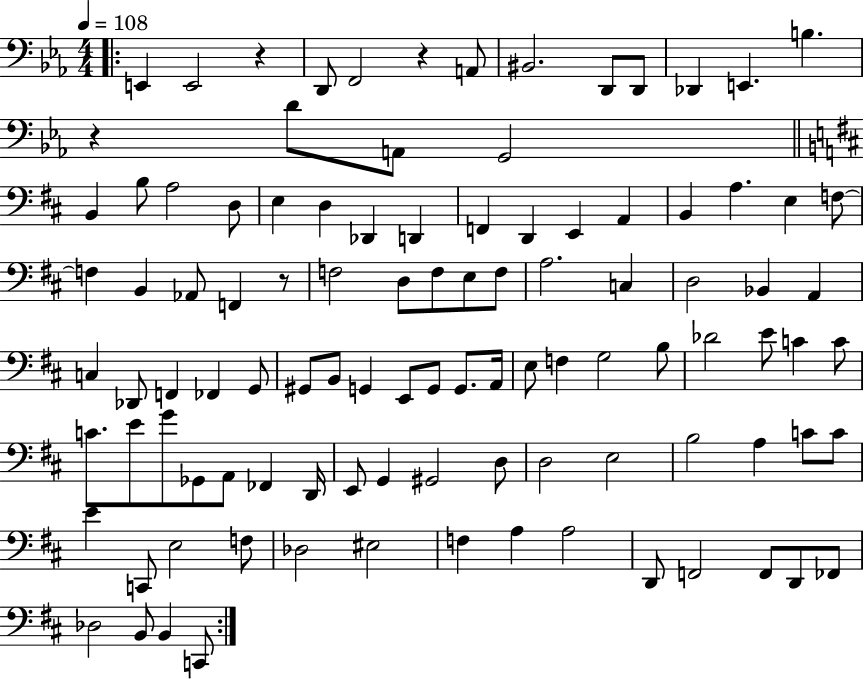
{
  \clef bass
  \numericTimeSignature
  \time 4/4
  \key ees \major
  \tempo 4 = 108
  \repeat volta 2 { \bar ".|:" e,4 e,2 r4 | d,8 f,2 r4 a,8 | bis,2. d,8 d,8 | des,4 e,4. b4. | \break r4 d'8 a,8 g,2 | \bar "||" \break \key d \major b,4 b8 a2 d8 | e4 d4 des,4 d,4 | f,4 d,4 e,4 a,4 | b,4 a4. e4 f8~ | \break f4 b,4 aes,8 f,4 r8 | f2 d8 f8 e8 f8 | a2. c4 | d2 bes,4 a,4 | \break c4 des,8 f,4 fes,4 g,8 | gis,8 b,8 g,4 e,8 g,8 g,8. a,16 | e8 f4 g2 b8 | des'2 e'8 c'4 c'8 | \break c'8. e'8 g'8 ges,8 a,8 fes,4 d,16 | e,8 g,4 gis,2 d8 | d2 e2 | b2 a4 c'8 c'8 | \break e'4 c,8 e2 f8 | des2 eis2 | f4 a4 a2 | d,8 f,2 f,8 d,8 fes,8 | \break des2 b,8 b,4 c,8 | }
}